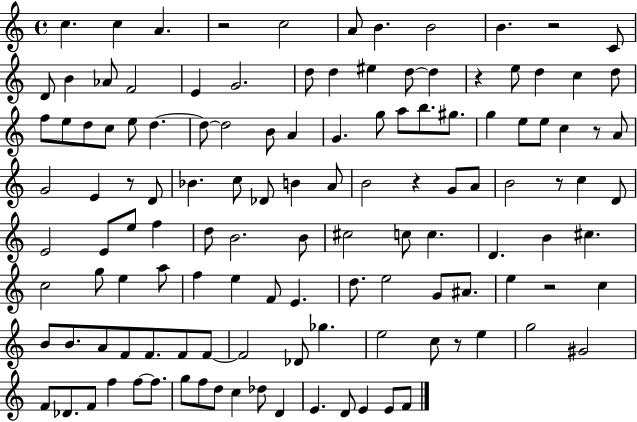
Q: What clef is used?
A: treble